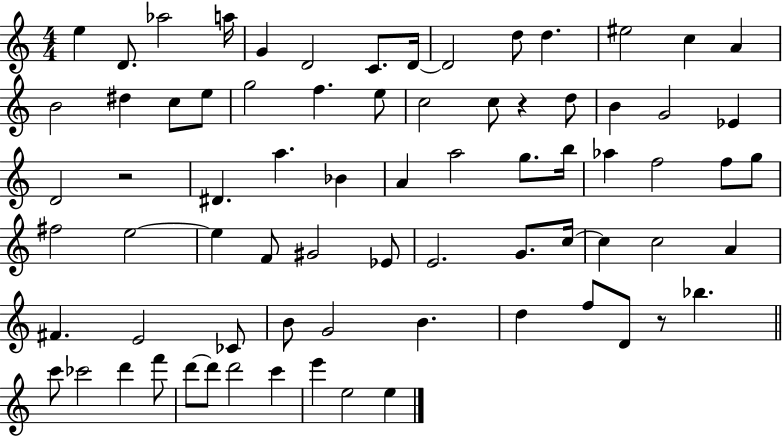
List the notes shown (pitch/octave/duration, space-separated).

E5/q D4/e. Ab5/h A5/s G4/q D4/h C4/e. D4/s D4/h D5/e D5/q. E#5/h C5/q A4/q B4/h D#5/q C5/e E5/e G5/h F5/q. E5/e C5/h C5/e R/q D5/e B4/q G4/h Eb4/q D4/h R/h D#4/q. A5/q. Bb4/q A4/q A5/h G5/e. B5/s Ab5/q F5/h F5/e G5/e F#5/h E5/h E5/q F4/e G#4/h Eb4/e E4/h. G4/e. C5/s C5/q C5/h A4/q F#4/q. E4/h Cb4/e B4/e G4/h B4/q. D5/q F5/e D4/e R/e Bb5/q. C6/e Cb6/h D6/q F6/e D6/e D6/e D6/h C6/q E6/q E5/h E5/q